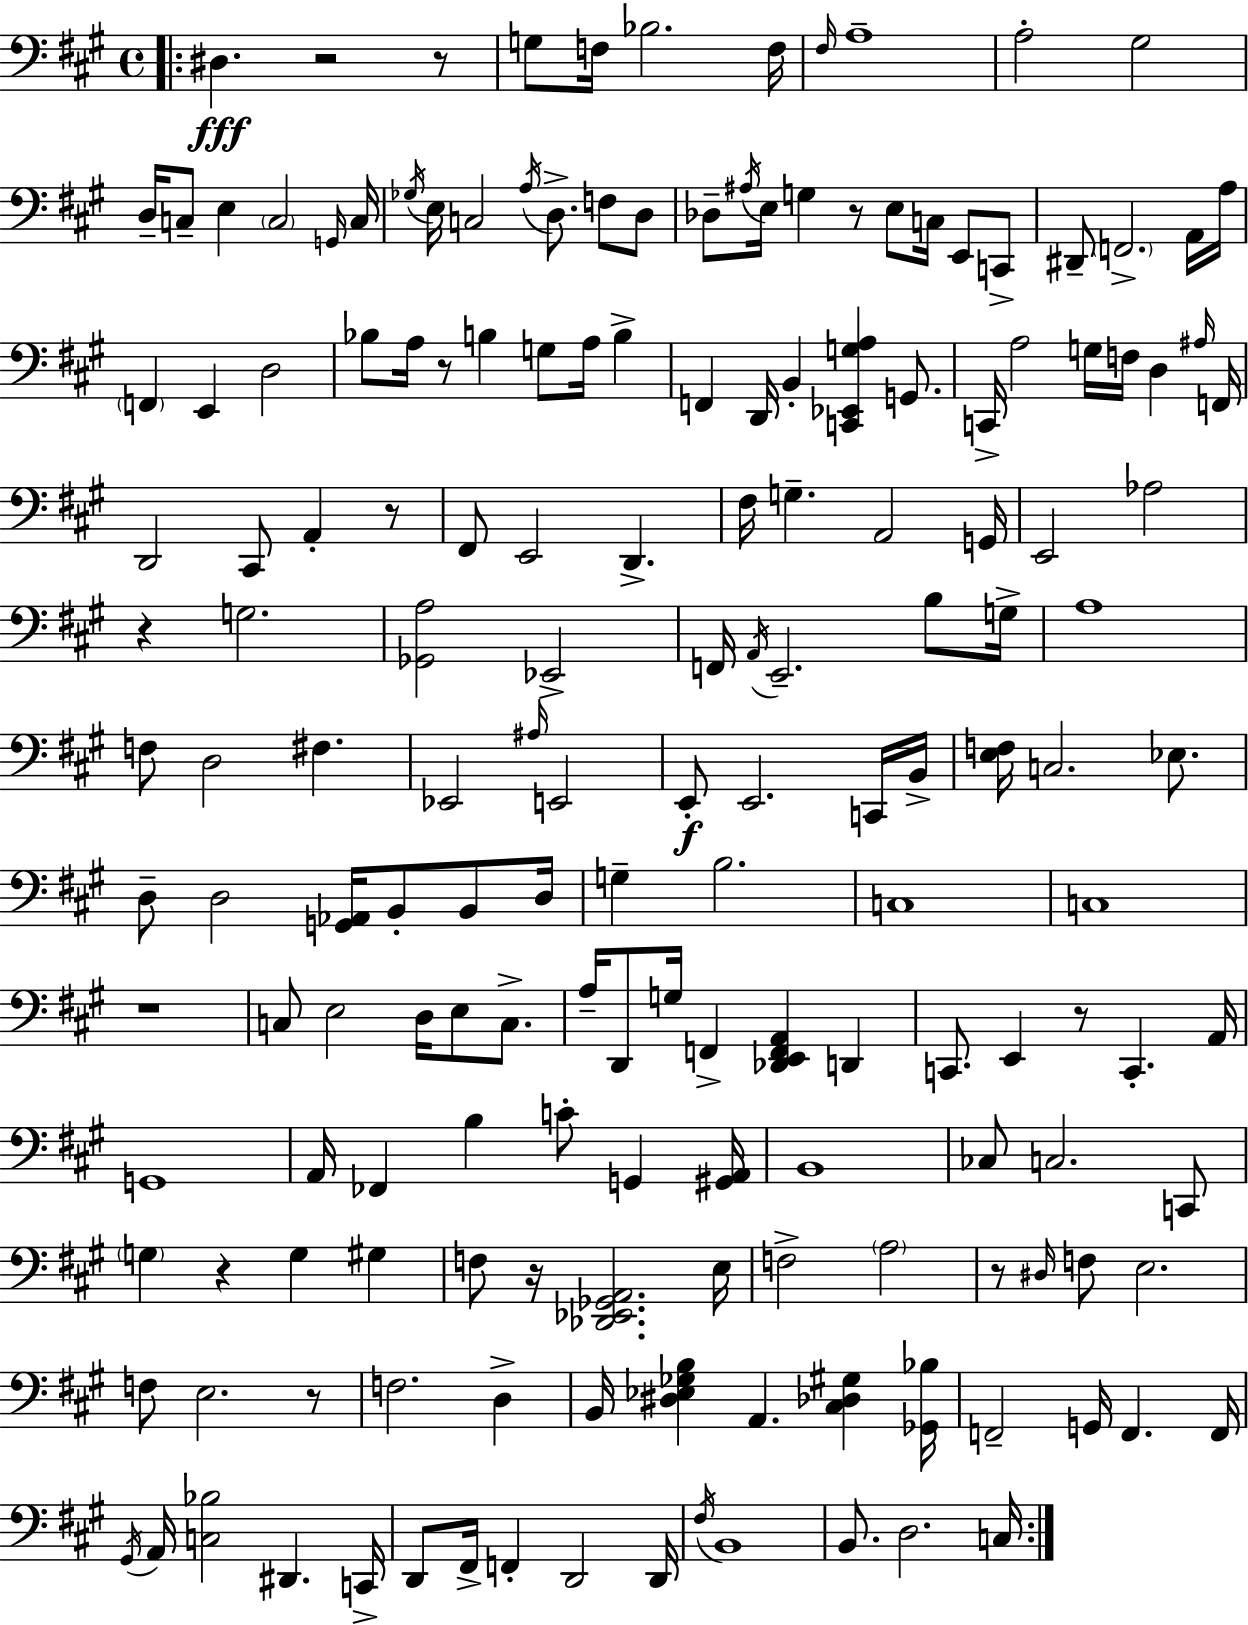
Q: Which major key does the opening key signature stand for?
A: A major